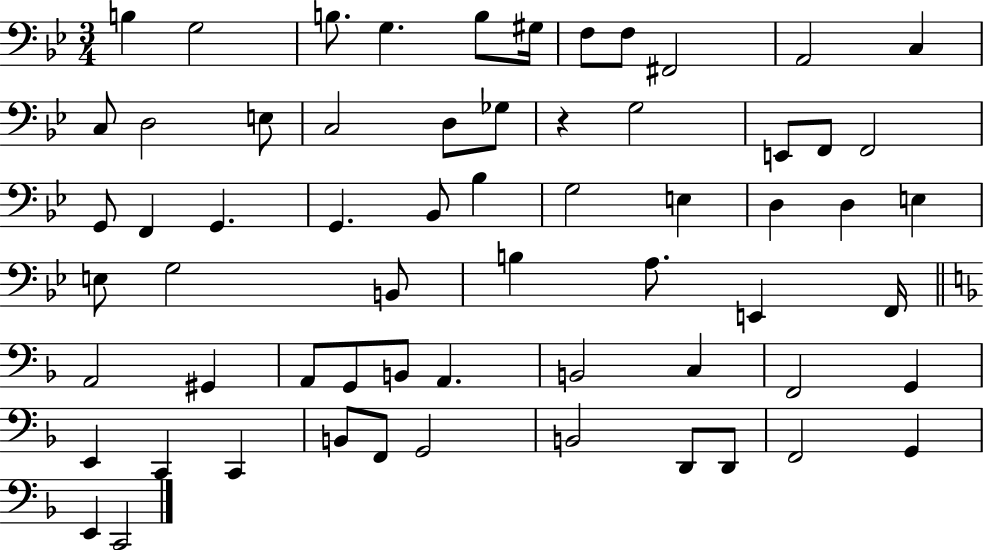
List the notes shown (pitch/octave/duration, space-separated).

B3/q G3/h B3/e. G3/q. B3/e G#3/s F3/e F3/e F#2/h A2/h C3/q C3/e D3/h E3/e C3/h D3/e Gb3/e R/q G3/h E2/e F2/e F2/h G2/e F2/q G2/q. G2/q. Bb2/e Bb3/q G3/h E3/q D3/q D3/q E3/q E3/e G3/h B2/e B3/q A3/e. E2/q F2/s A2/h G#2/q A2/e G2/e B2/e A2/q. B2/h C3/q F2/h G2/q E2/q C2/q C2/q B2/e F2/e G2/h B2/h D2/e D2/e F2/h G2/q E2/q C2/h